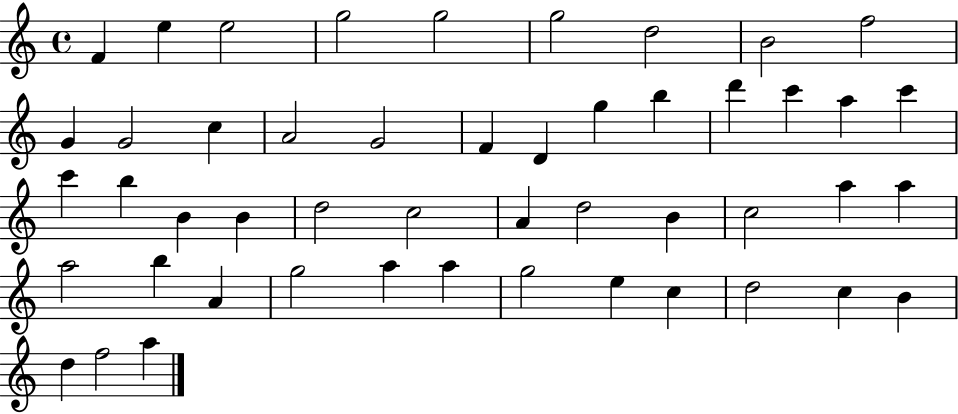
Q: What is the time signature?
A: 4/4